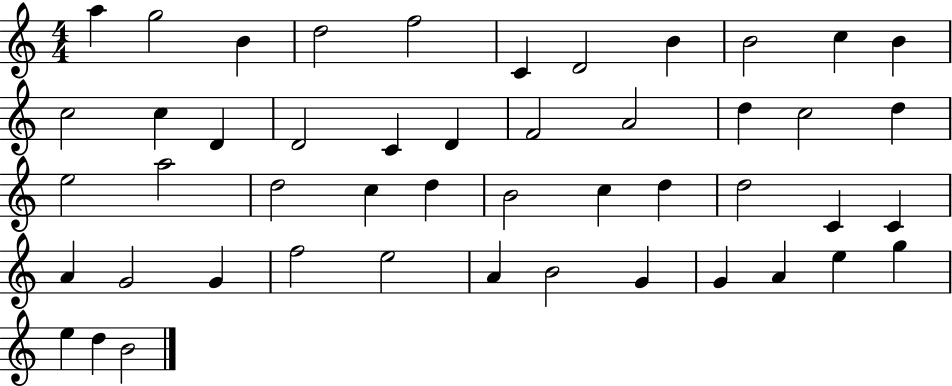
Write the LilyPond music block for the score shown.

{
  \clef treble
  \numericTimeSignature
  \time 4/4
  \key c \major
  a''4 g''2 b'4 | d''2 f''2 | c'4 d'2 b'4 | b'2 c''4 b'4 | \break c''2 c''4 d'4 | d'2 c'4 d'4 | f'2 a'2 | d''4 c''2 d''4 | \break e''2 a''2 | d''2 c''4 d''4 | b'2 c''4 d''4 | d''2 c'4 c'4 | \break a'4 g'2 g'4 | f''2 e''2 | a'4 b'2 g'4 | g'4 a'4 e''4 g''4 | \break e''4 d''4 b'2 | \bar "|."
}